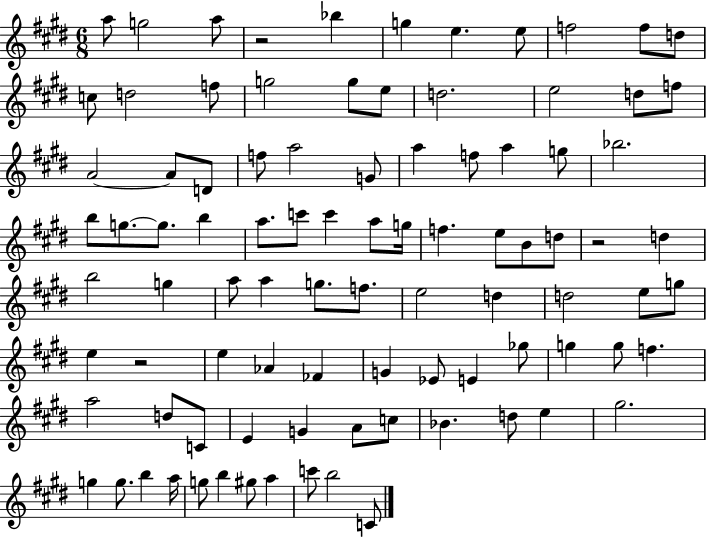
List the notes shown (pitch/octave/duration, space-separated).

A5/e G5/h A5/e R/h Bb5/q G5/q E5/q. E5/e F5/h F5/e D5/e C5/e D5/h F5/e G5/h G5/e E5/e D5/h. E5/h D5/e F5/e A4/h A4/e D4/e F5/e A5/h G4/e A5/q F5/e A5/q G5/e Bb5/h. B5/e G5/e. G5/e. B5/q A5/e. C6/e C6/q A5/e G5/s F5/q. E5/e B4/e D5/e R/h D5/q B5/h G5/q A5/e A5/q G5/e. F5/e. E5/h D5/q D5/h E5/e G5/e E5/q R/h E5/q Ab4/q Fb4/q G4/q Eb4/e E4/q Gb5/e G5/q G5/e F5/q. A5/h D5/e C4/e E4/q G4/q A4/e C5/e Bb4/q. D5/e E5/q G#5/h. G5/q G5/e. B5/q A5/s G5/e B5/q G#5/e A5/q C6/e B5/h C4/e